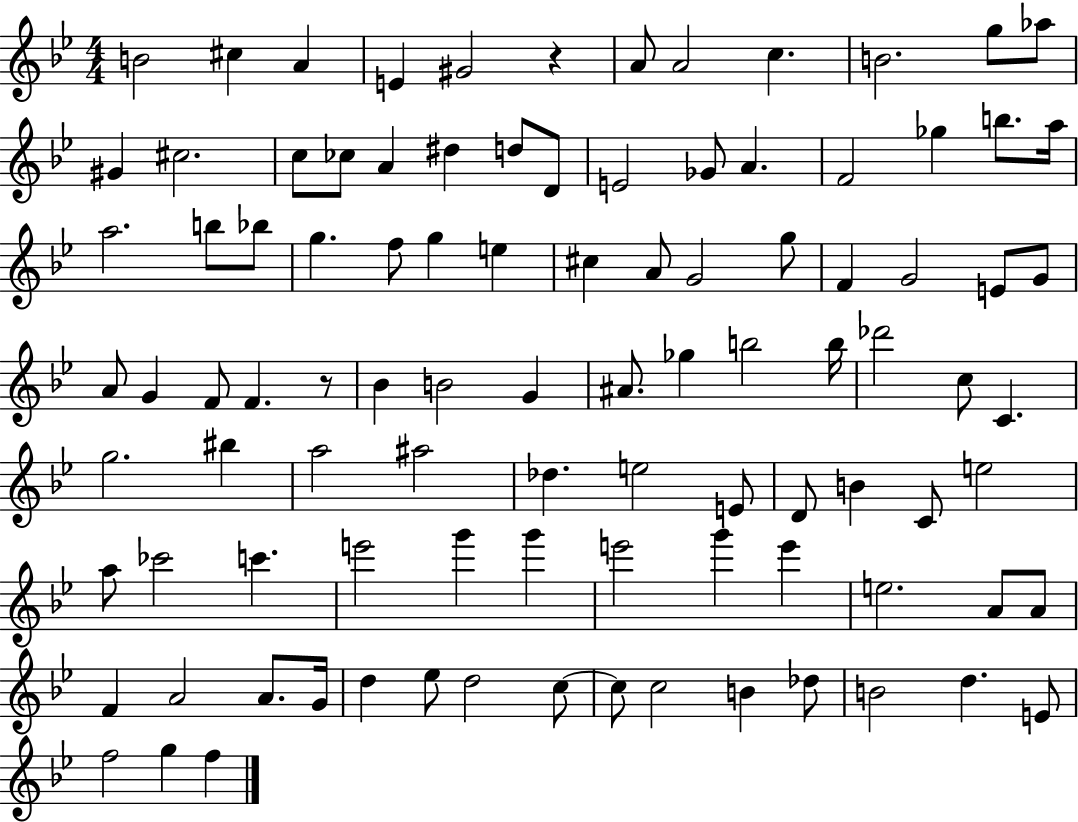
B4/h C#5/q A4/q E4/q G#4/h R/q A4/e A4/h C5/q. B4/h. G5/e Ab5/e G#4/q C#5/h. C5/e Cb5/e A4/q D#5/q D5/e D4/e E4/h Gb4/e A4/q. F4/h Gb5/q B5/e. A5/s A5/h. B5/e Bb5/e G5/q. F5/e G5/q E5/q C#5/q A4/e G4/h G5/e F4/q G4/h E4/e G4/e A4/e G4/q F4/e F4/q. R/e Bb4/q B4/h G4/q A#4/e. Gb5/q B5/h B5/s Db6/h C5/e C4/q. G5/h. B#5/q A5/h A#5/h Db5/q. E5/h E4/e D4/e B4/q C4/e E5/h A5/e Cb6/h C6/q. E6/h G6/q G6/q E6/h G6/q E6/q E5/h. A4/e A4/e F4/q A4/h A4/e. G4/s D5/q Eb5/e D5/h C5/e C5/e C5/h B4/q Db5/e B4/h D5/q. E4/e F5/h G5/q F5/q